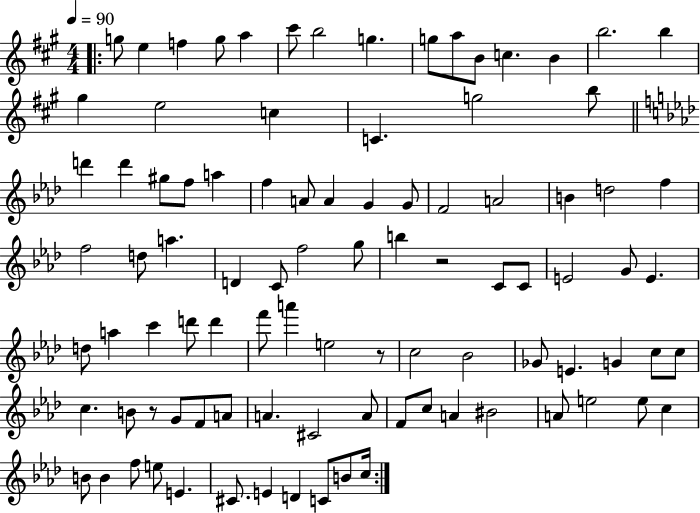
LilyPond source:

{
  \clef treble
  \numericTimeSignature
  \time 4/4
  \key a \major
  \tempo 4 = 90
  \repeat volta 2 { \bar ".|:" g''8 e''4 f''4 g''8 a''4 | cis'''8 b''2 g''4. | g''8 a''8 b'8 c''4. b'4 | b''2. b''4 | \break gis''4 e''2 c''4 | c'4. g''2 b''8 | \bar "||" \break \key aes \major d'''4 d'''4 gis''8 f''8 a''4 | f''4 a'8 a'4 g'4 g'8 | f'2 a'2 | b'4 d''2 f''4 | \break f''2 d''8 a''4. | d'4 c'8 f''2 g''8 | b''4 r2 c'8 c'8 | e'2 g'8 e'4. | \break d''8 a''4 c'''4 d'''8 d'''4 | f'''8 a'''4 e''2 r8 | c''2 bes'2 | ges'8 e'4. g'4 c''8 c''8 | \break c''4. b'8 r8 g'8 f'8 a'8 | a'4. cis'2 a'8 | f'8 c''8 a'4 bis'2 | a'8 e''2 e''8 c''4 | \break b'8 b'4 f''8 e''8 e'4. | cis'8. e'4 d'4 c'8 b'8 c''16 | }
}